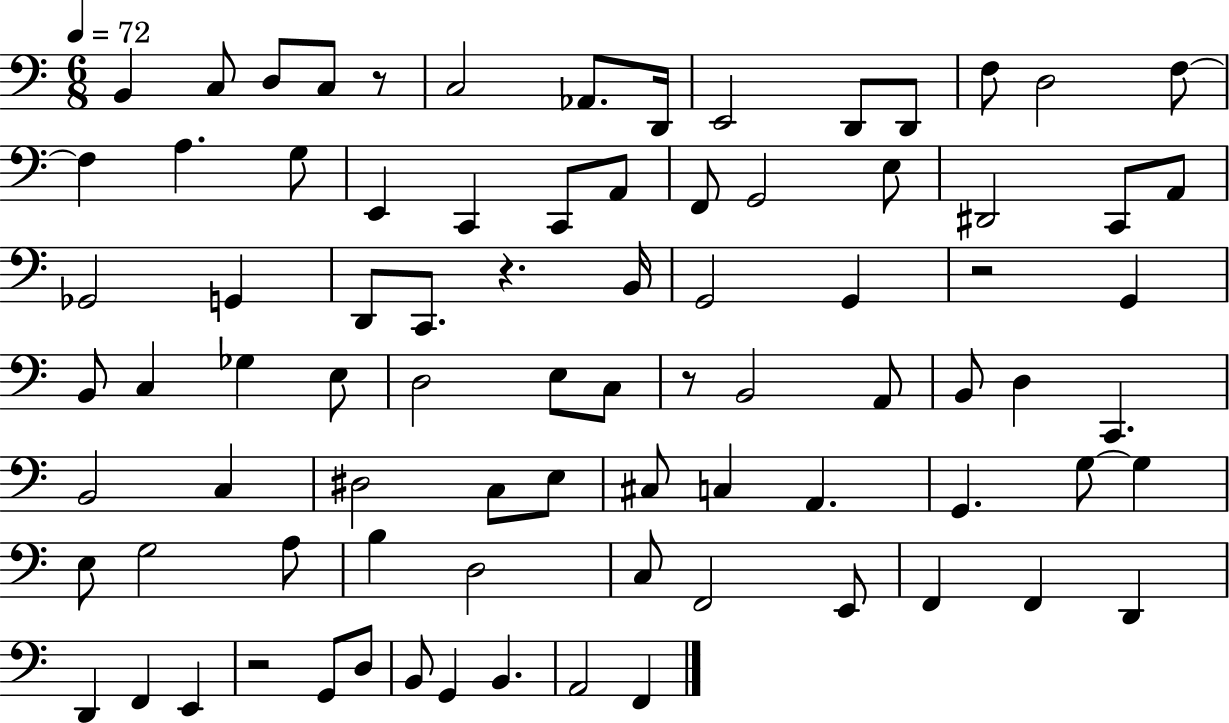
B2/q C3/e D3/e C3/e R/e C3/h Ab2/e. D2/s E2/h D2/e D2/e F3/e D3/h F3/e F3/q A3/q. G3/e E2/q C2/q C2/e A2/e F2/e G2/h E3/e D#2/h C2/e A2/e Gb2/h G2/q D2/e C2/e. R/q. B2/s G2/h G2/q R/h G2/q B2/e C3/q Gb3/q E3/e D3/h E3/e C3/e R/e B2/h A2/e B2/e D3/q C2/q. B2/h C3/q D#3/h C3/e E3/e C#3/e C3/q A2/q. G2/q. G3/e G3/q E3/e G3/h A3/e B3/q D3/h C3/e F2/h E2/e F2/q F2/q D2/q D2/q F2/q E2/q R/h G2/e D3/e B2/e G2/q B2/q. A2/h F2/q